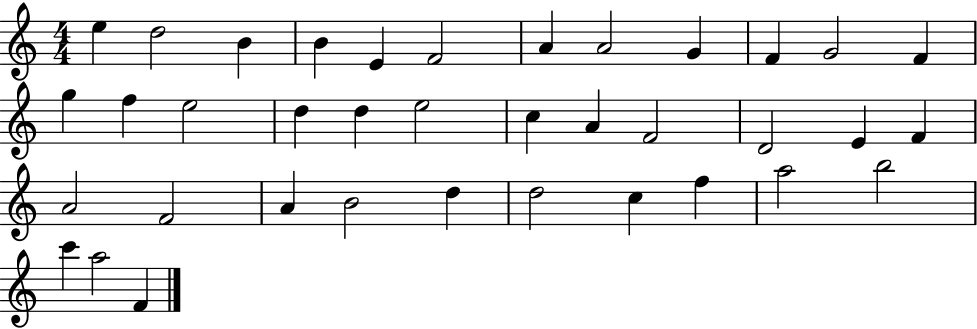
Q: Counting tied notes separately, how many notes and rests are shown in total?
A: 37